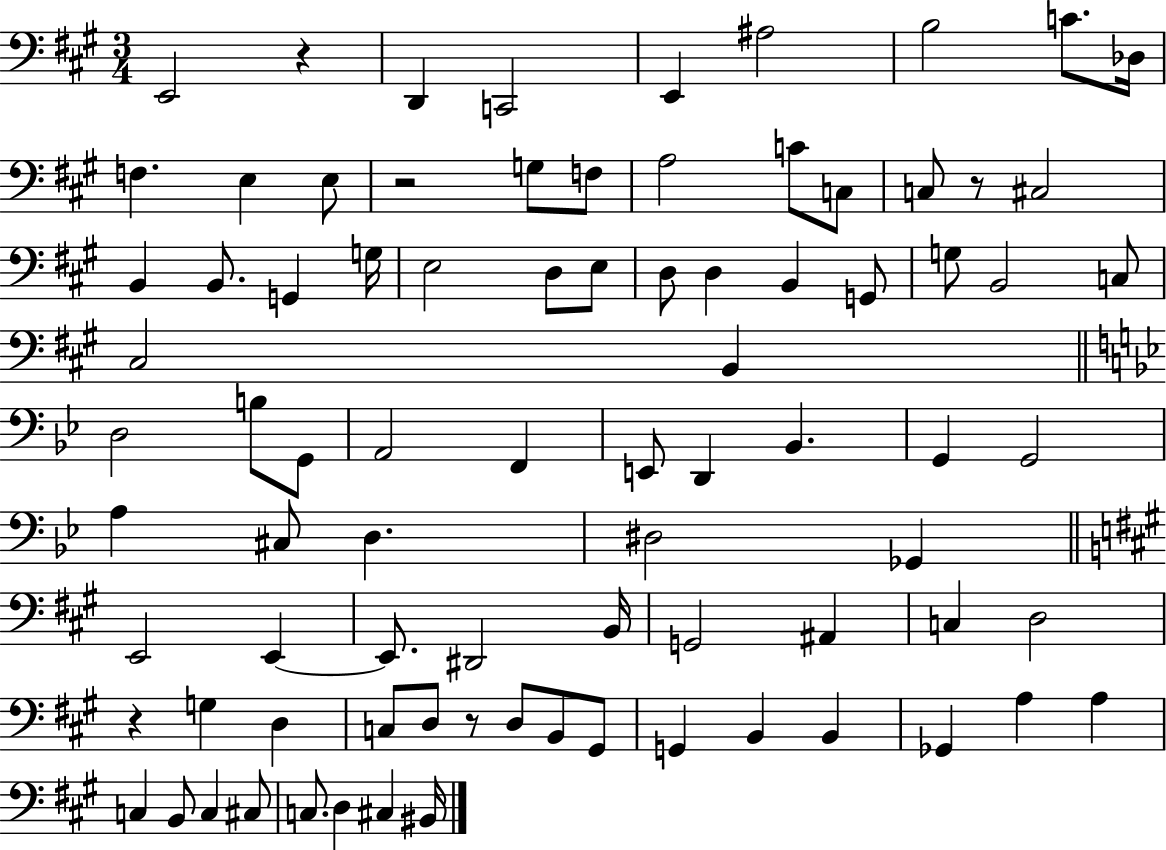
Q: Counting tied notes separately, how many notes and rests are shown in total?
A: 84